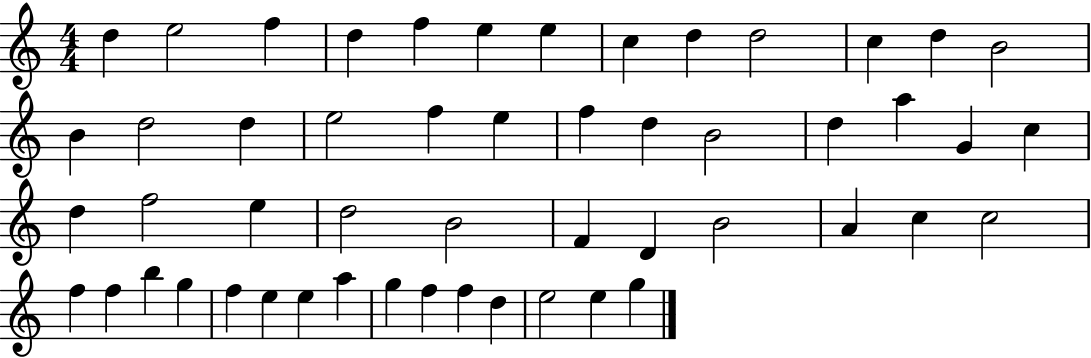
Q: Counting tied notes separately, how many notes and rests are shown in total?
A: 52